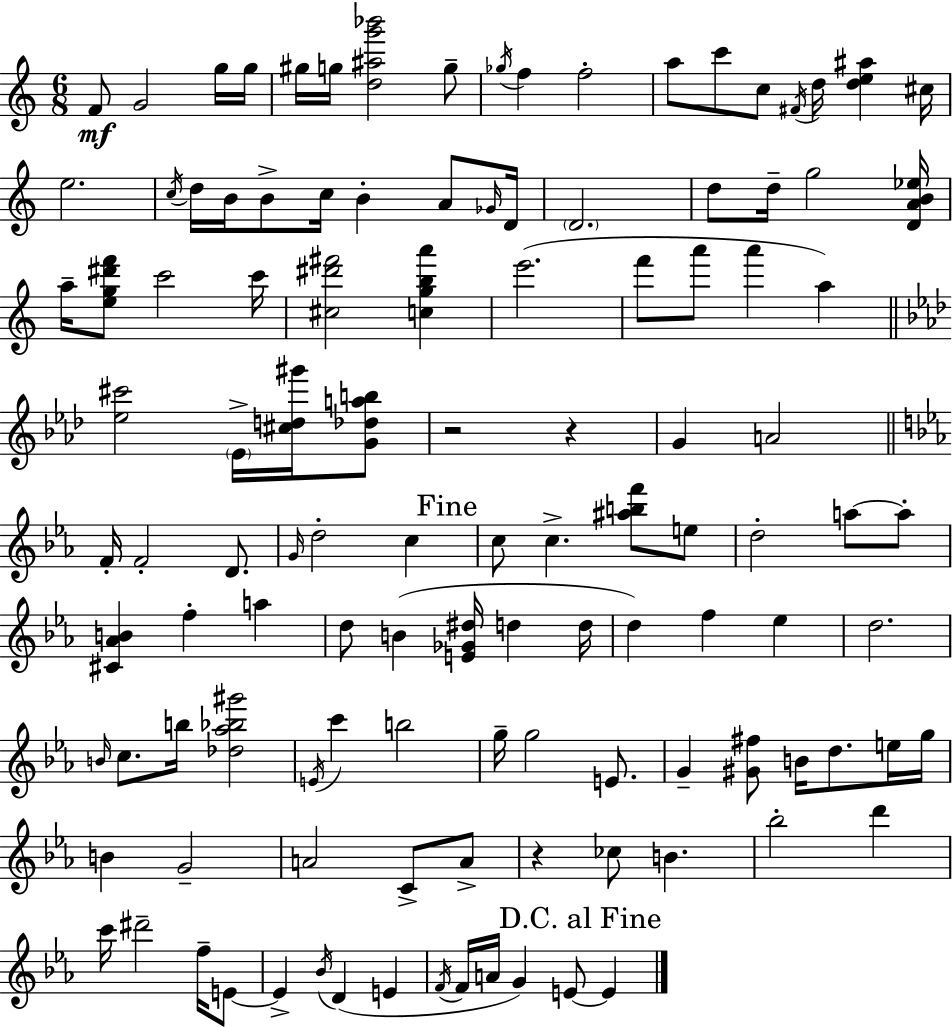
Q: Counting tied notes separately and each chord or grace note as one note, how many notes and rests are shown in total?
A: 117